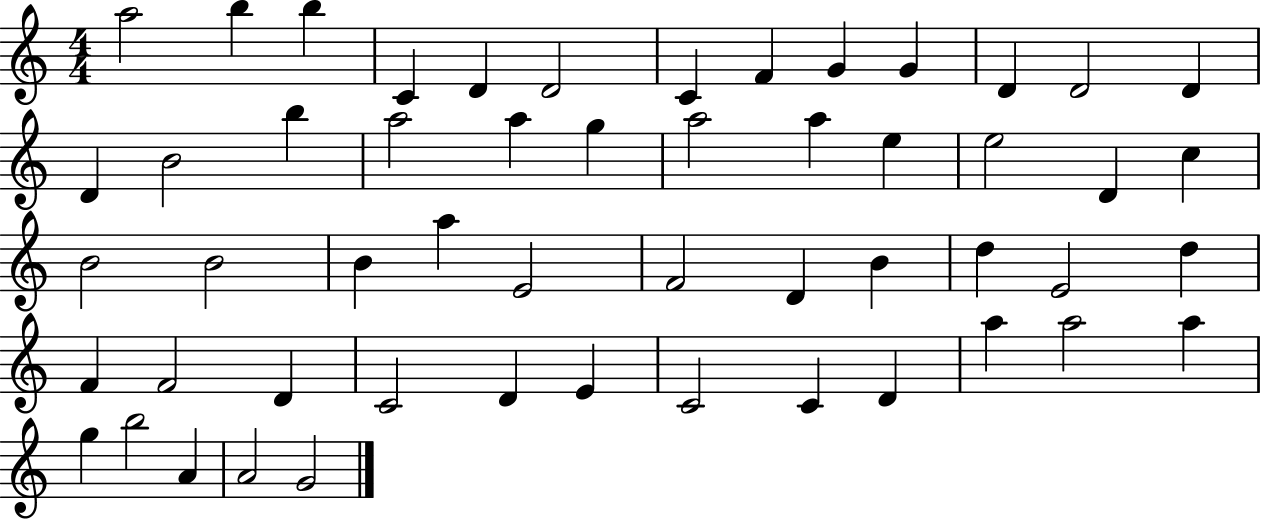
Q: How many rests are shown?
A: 0